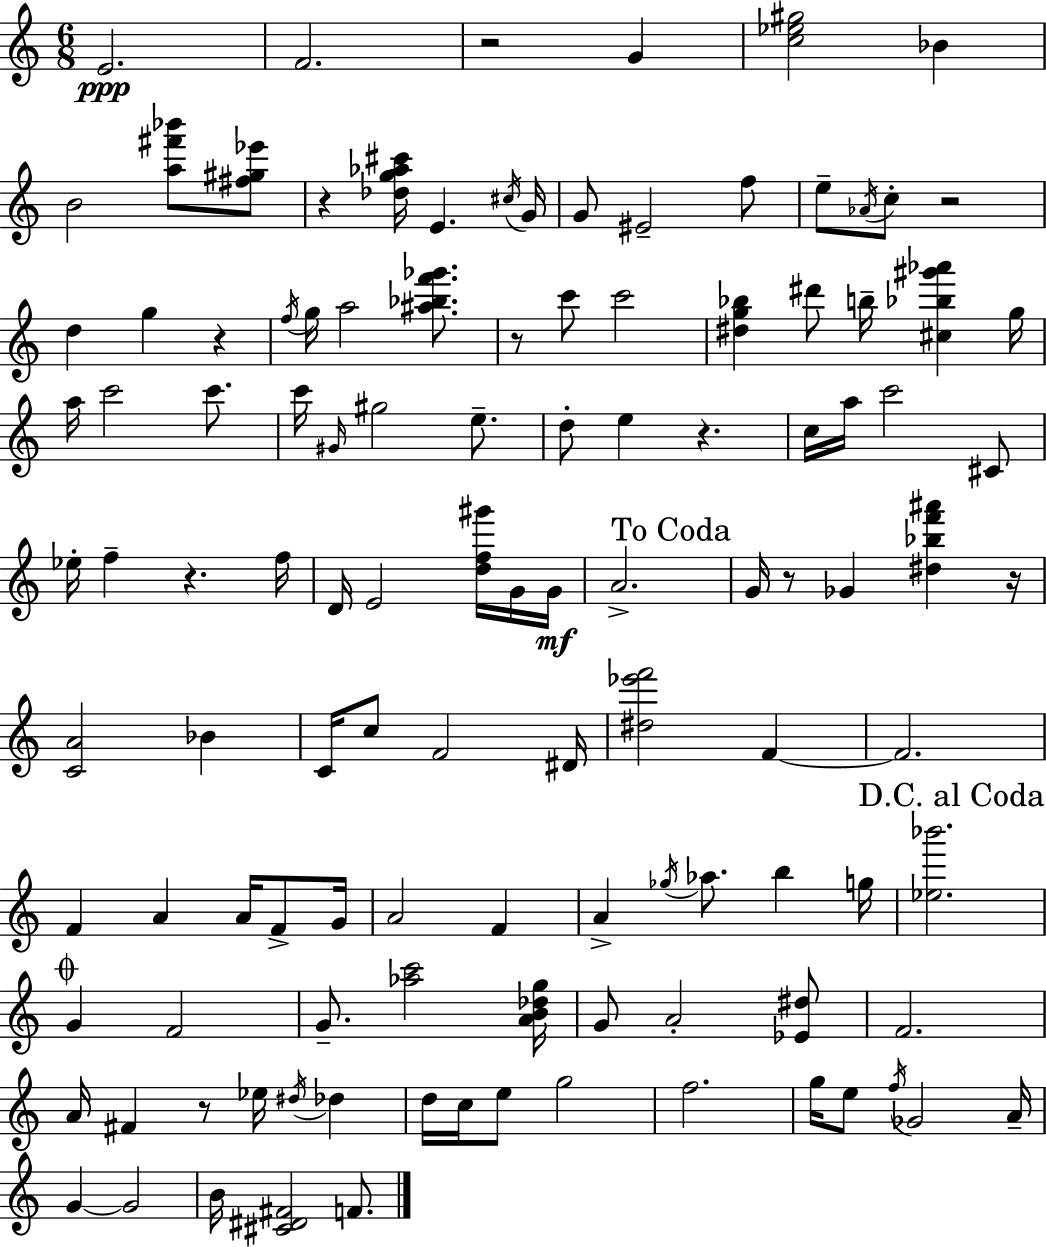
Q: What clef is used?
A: treble